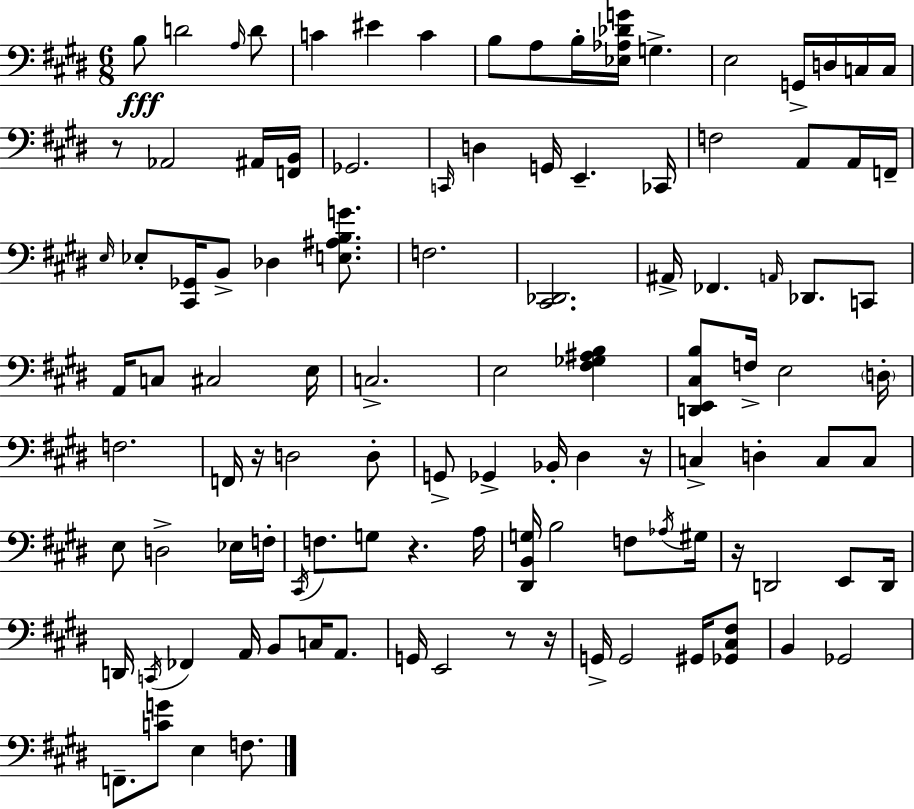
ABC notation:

X:1
T:
M:6/8
L:1/8
K:E clef=bass
!fff!B, =D4 {A,/2} =D | =C2 ^E2 =C2 | B, A, .B,/2 [_E,_A,_D=G]/2 !accent!=G,3 | E,4 !accent!=G,,/2 =D,/2 =C,/2 =C,/2 |
z _A,,4 ^A,,/2 [=F,,B,,]/2 | _G,,6 | {=C,,/2} =D,2 =G,,/2 !tenuto!E,,3 _C,,/2 | =F,4 A,, A,,/2 !tenuto!=F,,/2 |
{E,/2} ._E, [C,,_G,,]/2 !accent!B,, _D,2 [=E,^A,B,=G]3/2 | =F,6 | [C,,_D,,]6 | !accent!^A,,/2 _F,,3 {=A,,/2} _D,,3/2 =C,, |
A,,/2 =C, ^C,4 E,/2 | !accent!=C,6 | E,4 [F,_G,^A,B,]2 | [=D,,E,,C,B,] !accent!=F,/2 E,4 .=D,/2 |
=F,6 | =F,,/2 z/2 =D,4 .=D, | !accent!=G,, !accent!_G,,2 ._B,,/2 D,2 z/2 | !accent!=C,2 .=D,2 =C, =C, |
E, !accent!=D,4 _E,/2 .=F,/2 | {/C,,/2} =F,3/2 =G, z3 A,/2 | [D,,B,,=G,]/2 B,4 =F, {/_A,/2} ^G,/2 | z/2 =D,,4 E,, =D,,/2 |
=D,,/2 {/=C,,/2} _F,,2 A,,/2 B,, =C,/2 A,,3/2 | =G,,/2 E,,4 z z/2 | !accent!=G,,/2 =G,,4 ^G,,/2 [_G,,C,F,] | B,,2 _G,,4 |
!tenuto!=F,,3/2 [=C=G] E,2 =F,3/2 |]